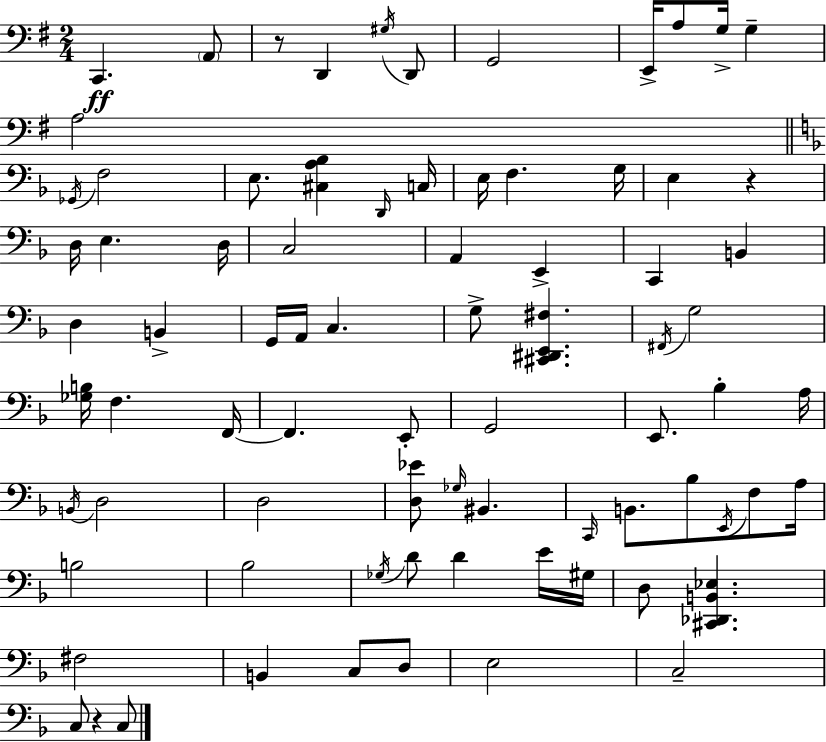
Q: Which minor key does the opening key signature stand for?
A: E minor